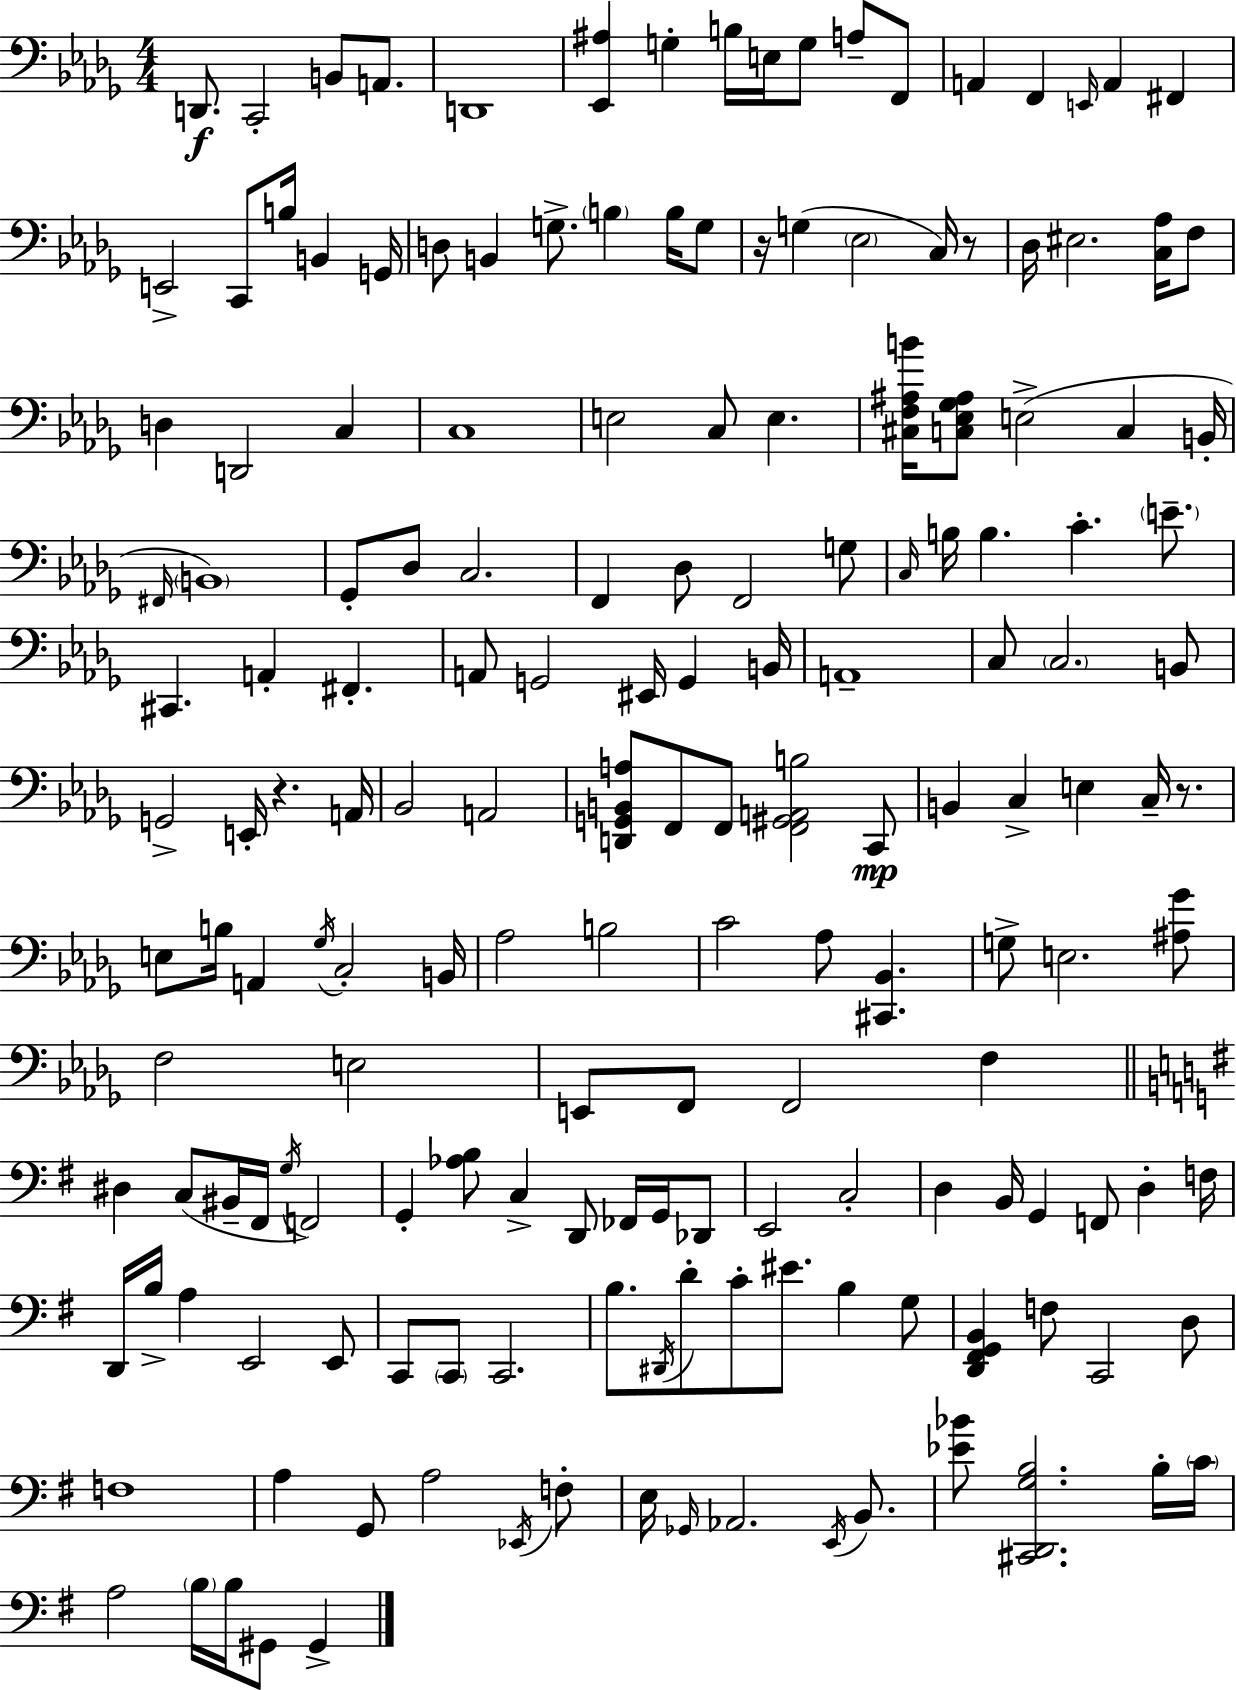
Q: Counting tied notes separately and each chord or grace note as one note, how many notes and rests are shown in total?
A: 171